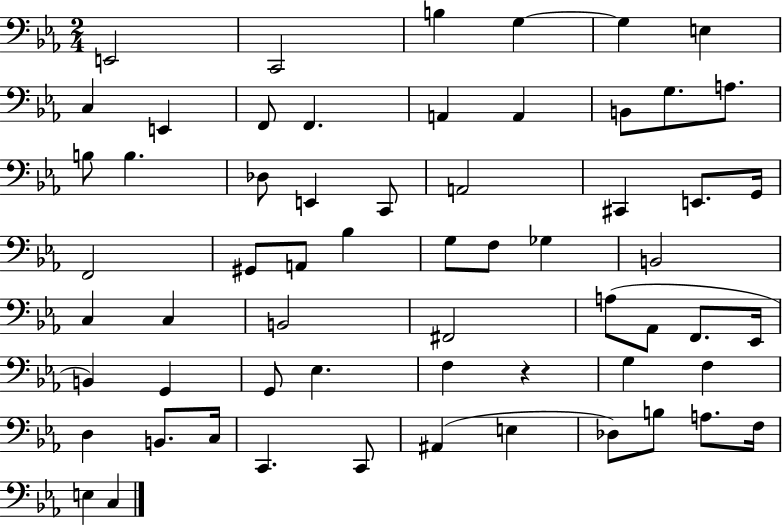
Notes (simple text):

E2/h C2/h B3/q G3/q G3/q E3/q C3/q E2/q F2/e F2/q. A2/q A2/q B2/e G3/e. A3/e. B3/e B3/q. Db3/e E2/q C2/e A2/h C#2/q E2/e. G2/s F2/h G#2/e A2/e Bb3/q G3/e F3/e Gb3/q B2/h C3/q C3/q B2/h F#2/h A3/e Ab2/e F2/e. Eb2/s B2/q G2/q G2/e Eb3/q. F3/q R/q G3/q F3/q D3/q B2/e. C3/s C2/q. C2/e A#2/q E3/q Db3/e B3/e A3/e. F3/s E3/q C3/q